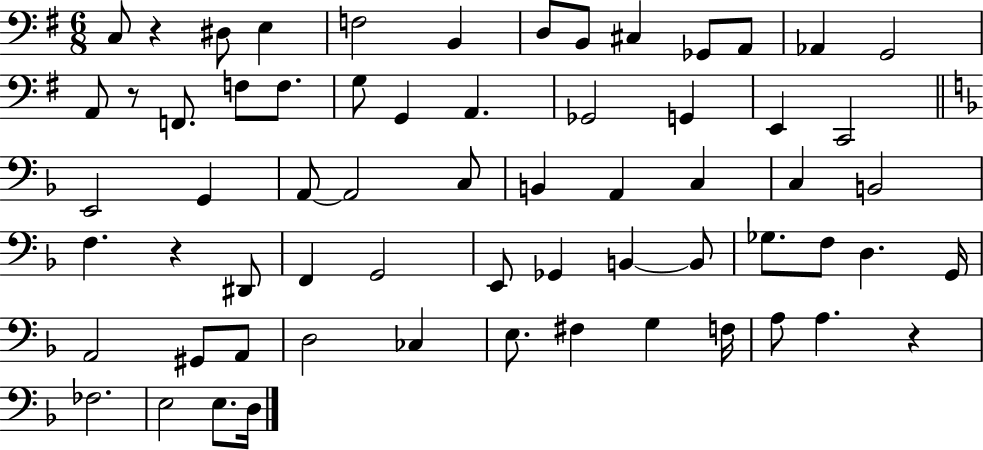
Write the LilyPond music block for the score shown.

{
  \clef bass
  \numericTimeSignature
  \time 6/8
  \key g \major
  c8 r4 dis8 e4 | f2 b,4 | d8 b,8 cis4 ges,8 a,8 | aes,4 g,2 | \break a,8 r8 f,8. f8 f8. | g8 g,4 a,4. | ges,2 g,4 | e,4 c,2 | \break \bar "||" \break \key f \major e,2 g,4 | a,8~ a,2 c8 | b,4 a,4 c4 | c4 b,2 | \break f4. r4 dis,8 | f,4 g,2 | e,8 ges,4 b,4~ b,8 | ges8. f8 d4. g,16 | \break a,2 gis,8 a,8 | d2 ces4 | e8. fis4 g4 f16 | a8 a4. r4 | \break fes2. | e2 e8. d16 | \bar "|."
}